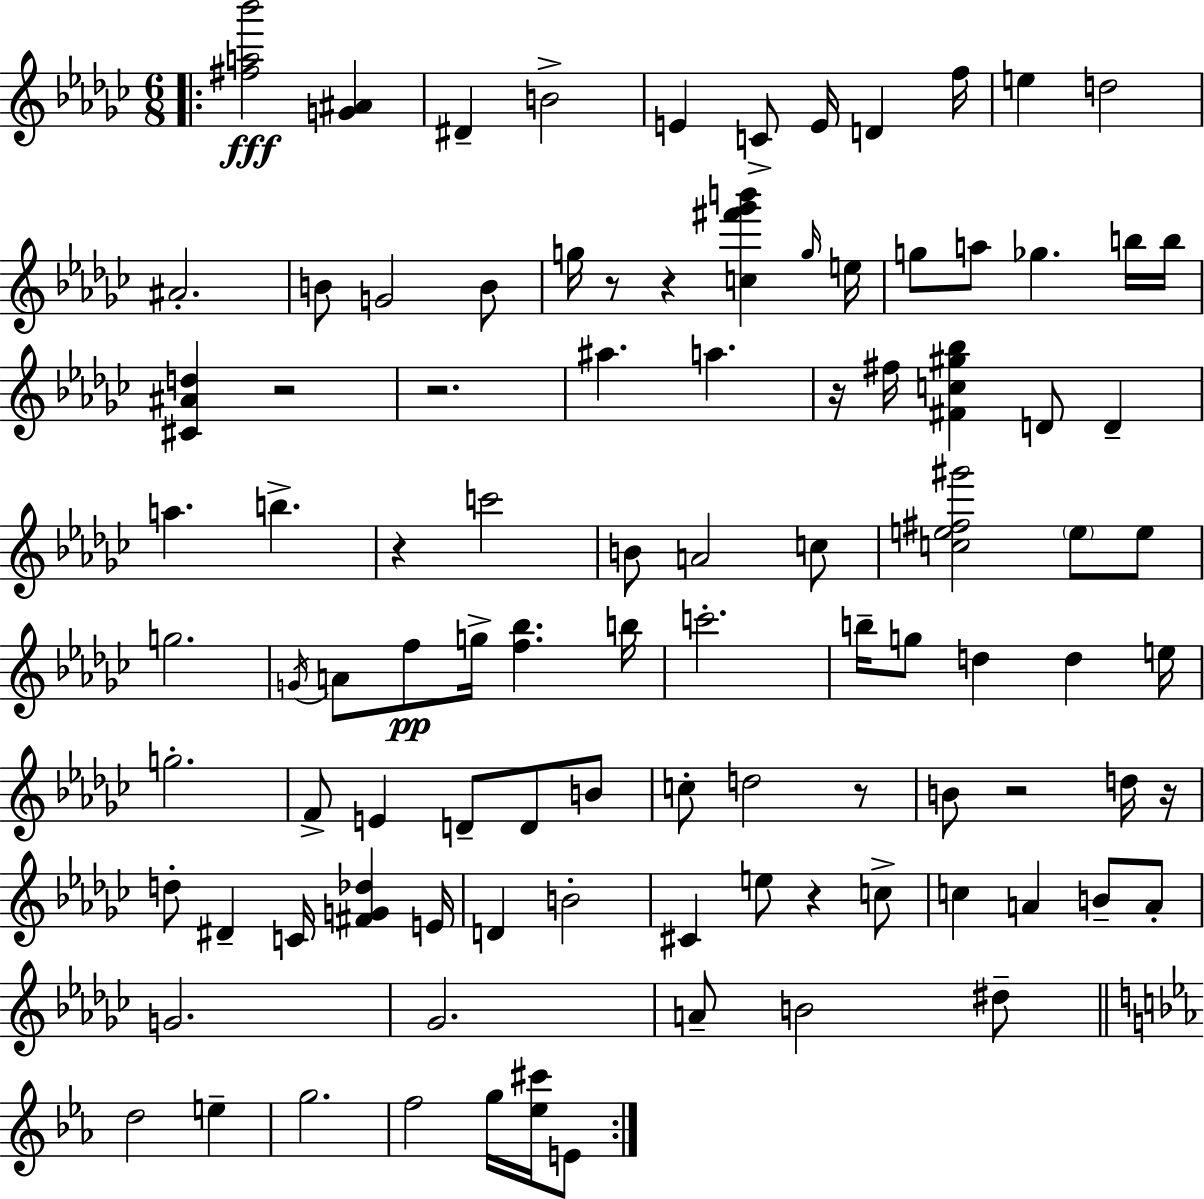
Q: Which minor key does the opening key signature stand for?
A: Eb minor